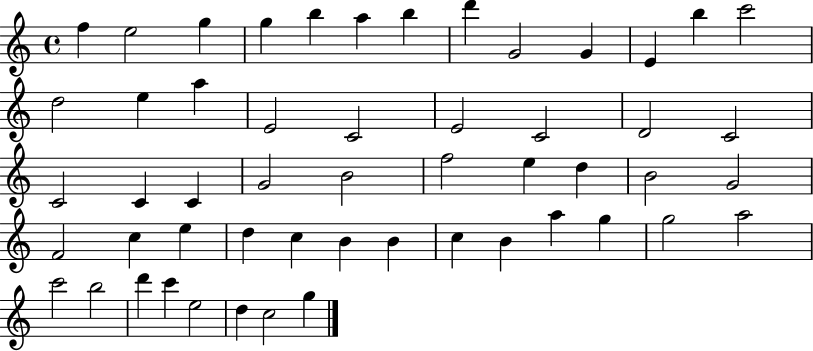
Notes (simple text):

F5/q E5/h G5/q G5/q B5/q A5/q B5/q D6/q G4/h G4/q E4/q B5/q C6/h D5/h E5/q A5/q E4/h C4/h E4/h C4/h D4/h C4/h C4/h C4/q C4/q G4/h B4/h F5/h E5/q D5/q B4/h G4/h F4/h C5/q E5/q D5/q C5/q B4/q B4/q C5/q B4/q A5/q G5/q G5/h A5/h C6/h B5/h D6/q C6/q E5/h D5/q C5/h G5/q